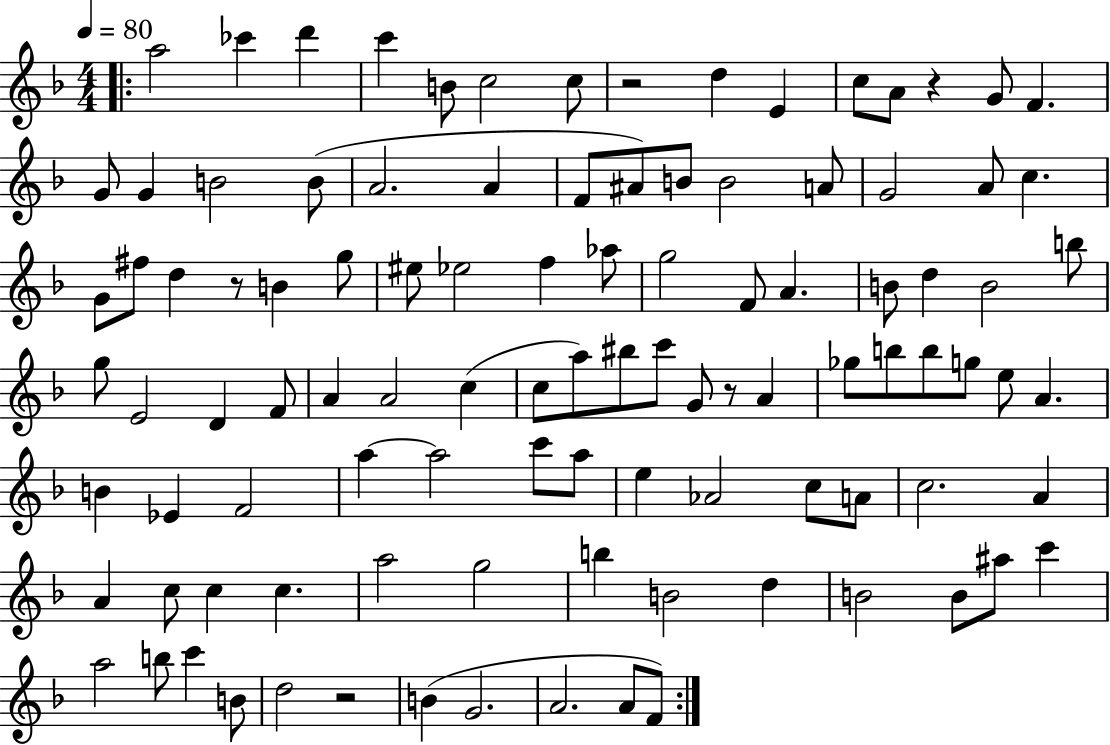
{
  \clef treble
  \numericTimeSignature
  \time 4/4
  \key f \major
  \tempo 4 = 80
  \repeat volta 2 { \bar ".|:" a''2 ces'''4 d'''4 | c'''4 b'8 c''2 c''8 | r2 d''4 e'4 | c''8 a'8 r4 g'8 f'4. | \break g'8 g'4 b'2 b'8( | a'2. a'4 | f'8 ais'8) b'8 b'2 a'8 | g'2 a'8 c''4. | \break g'8 fis''8 d''4 r8 b'4 g''8 | eis''8 ees''2 f''4 aes''8 | g''2 f'8 a'4. | b'8 d''4 b'2 b''8 | \break g''8 e'2 d'4 f'8 | a'4 a'2 c''4( | c''8 a''8) bis''8 c'''8 g'8 r8 a'4 | ges''8 b''8 b''8 g''8 e''8 a'4. | \break b'4 ees'4 f'2 | a''4~ a''2 c'''8 a''8 | e''4 aes'2 c''8 a'8 | c''2. a'4 | \break a'4 c''8 c''4 c''4. | a''2 g''2 | b''4 b'2 d''4 | b'2 b'8 ais''8 c'''4 | \break a''2 b''8 c'''4 b'8 | d''2 r2 | b'4( g'2. | a'2. a'8 f'8) | \break }
}